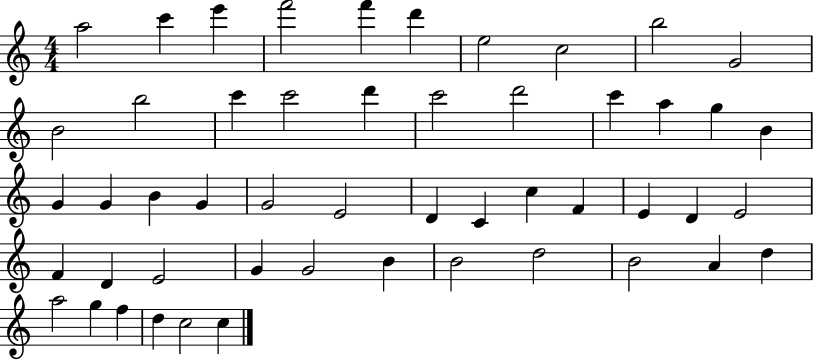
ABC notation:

X:1
T:
M:4/4
L:1/8
K:C
a4 c'2 e'2 | f'4 f'2 d'2 | e4 c4 | b4 G4 |
B4 b4 | c'2 c'4 d'2 | c'4 d'4 | c'2 a2 g2 B2 |
G2 G2 B2 G2 | G4 E4 | D2 C2 c2 F2 | E2 D2 E4 |
F2 D2 E4 | G2 G4 B2 | B4 d4 | B4 A2 d2 |
a4 g2 f2 | d2 c4 c2 |]